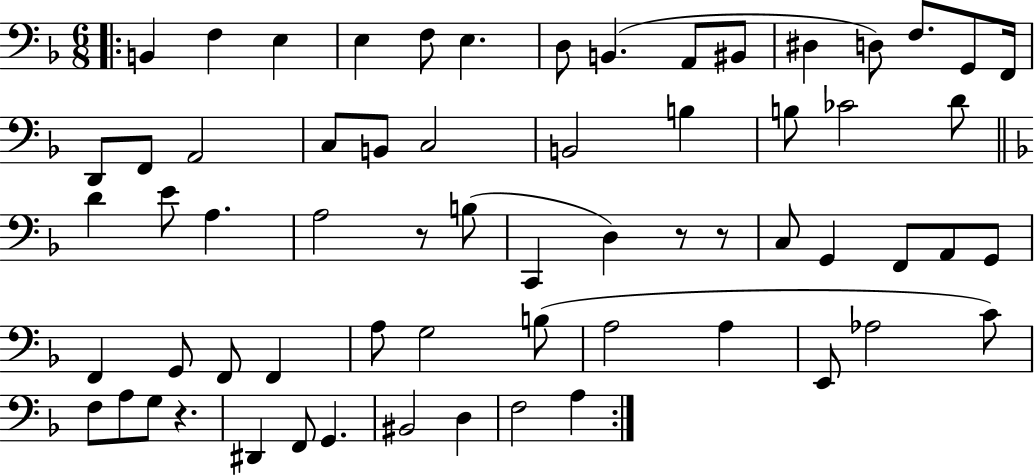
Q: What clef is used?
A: bass